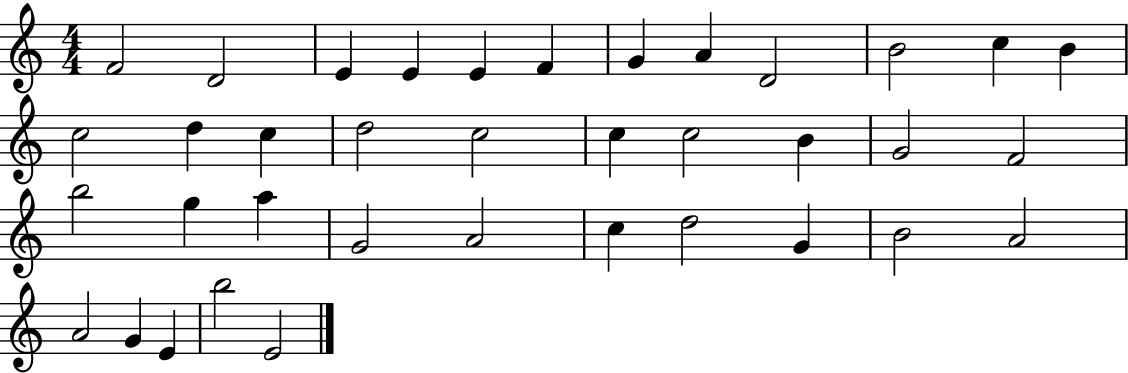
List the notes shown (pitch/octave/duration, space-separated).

F4/h D4/h E4/q E4/q E4/q F4/q G4/q A4/q D4/h B4/h C5/q B4/q C5/h D5/q C5/q D5/h C5/h C5/q C5/h B4/q G4/h F4/h B5/h G5/q A5/q G4/h A4/h C5/q D5/h G4/q B4/h A4/h A4/h G4/q E4/q B5/h E4/h